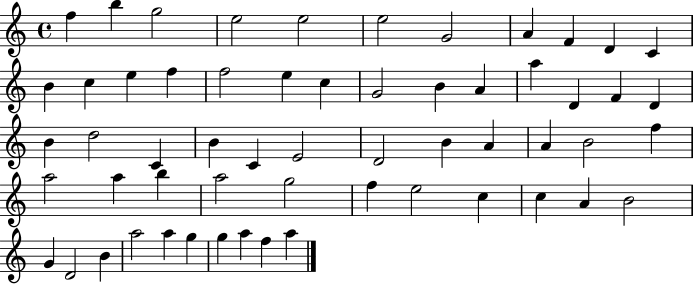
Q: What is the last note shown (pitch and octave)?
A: A5